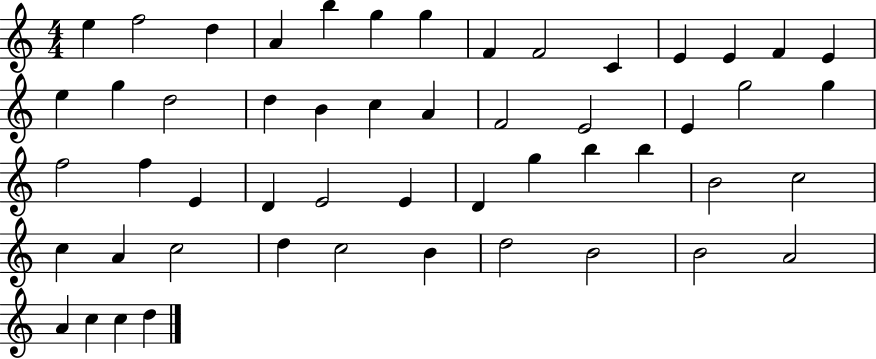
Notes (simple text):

E5/q F5/h D5/q A4/q B5/q G5/q G5/q F4/q F4/h C4/q E4/q E4/q F4/q E4/q E5/q G5/q D5/h D5/q B4/q C5/q A4/q F4/h E4/h E4/q G5/h G5/q F5/h F5/q E4/q D4/q E4/h E4/q D4/q G5/q B5/q B5/q B4/h C5/h C5/q A4/q C5/h D5/q C5/h B4/q D5/h B4/h B4/h A4/h A4/q C5/q C5/q D5/q